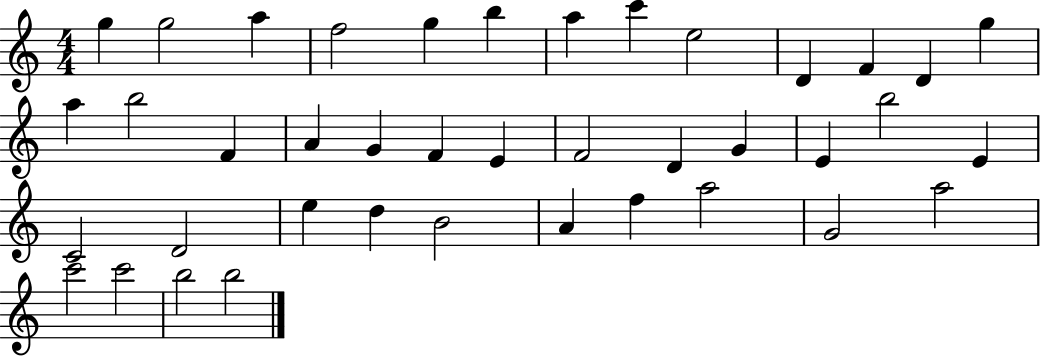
X:1
T:
M:4/4
L:1/8
K:C
g2 g4 a2 | f4 g2 b2 | a2 c'2 e4 | D2 F2 D2 g2 |
a2 b4 F2 | A2 G2 F2 E2 | F4 D2 G2 | E2 b4 E2 |
C4 D4 | e2 d2 B4 | A2 f2 a4 | G4 a4 |
c'4 c'4 | b4 b4 |]